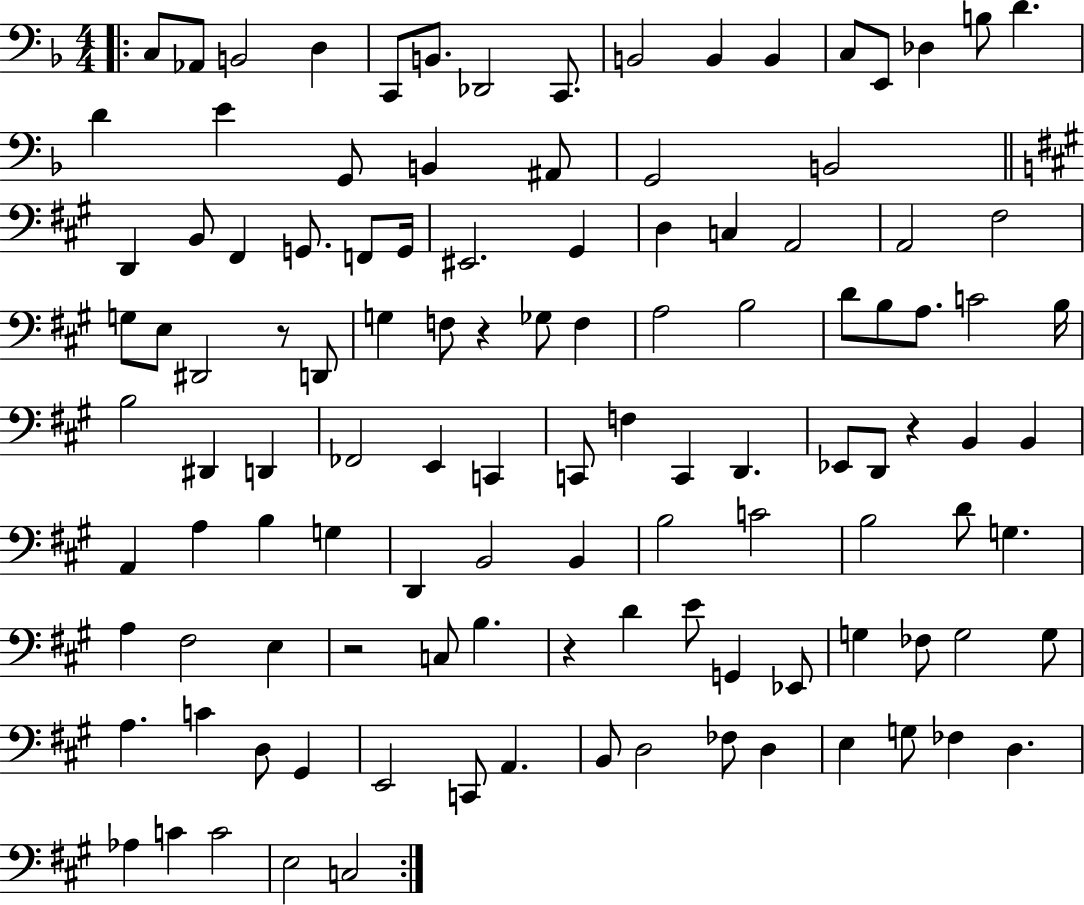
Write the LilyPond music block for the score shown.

{
  \clef bass
  \numericTimeSignature
  \time 4/4
  \key f \major
  \repeat volta 2 { \bar ".|:" c8 aes,8 b,2 d4 | c,8 b,8. des,2 c,8. | b,2 b,4 b,4 | c8 e,8 des4 b8 d'4. | \break d'4 e'4 g,8 b,4 ais,8 | g,2 b,2 | \bar "||" \break \key a \major d,4 b,8 fis,4 g,8. f,8 g,16 | eis,2. gis,4 | d4 c4 a,2 | a,2 fis2 | \break g8 e8 dis,2 r8 d,8 | g4 f8 r4 ges8 f4 | a2 b2 | d'8 b8 a8. c'2 b16 | \break b2 dis,4 d,4 | fes,2 e,4 c,4 | c,8 f4 c,4 d,4. | ees,8 d,8 r4 b,4 b,4 | \break a,4 a4 b4 g4 | d,4 b,2 b,4 | b2 c'2 | b2 d'8 g4. | \break a4 fis2 e4 | r2 c8 b4. | r4 d'4 e'8 g,4 ees,8 | g4 fes8 g2 g8 | \break a4. c'4 d8 gis,4 | e,2 c,8 a,4. | b,8 d2 fes8 d4 | e4 g8 fes4 d4. | \break aes4 c'4 c'2 | e2 c2 | }
}